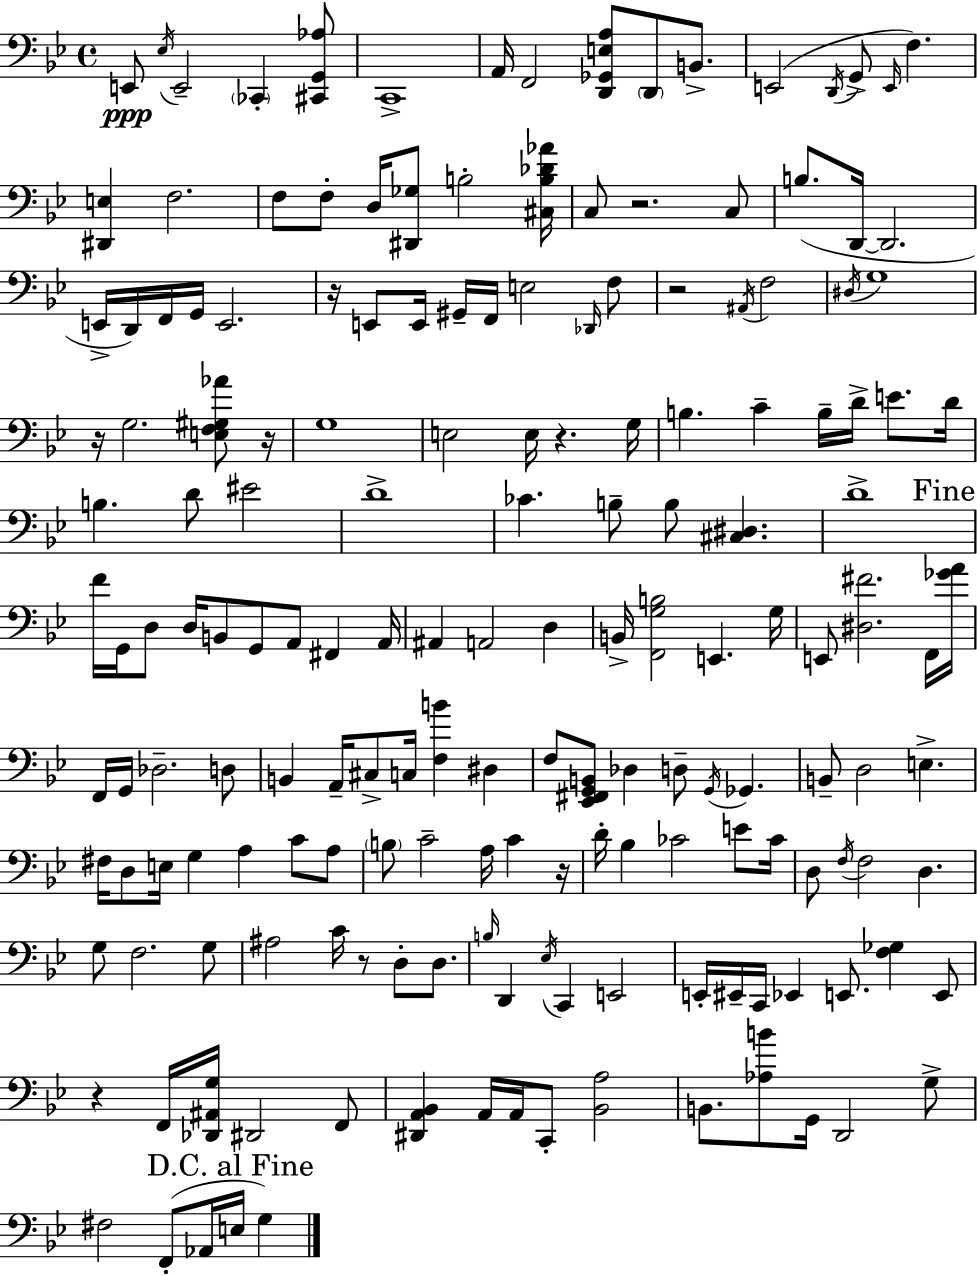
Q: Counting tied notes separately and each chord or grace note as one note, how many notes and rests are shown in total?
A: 172